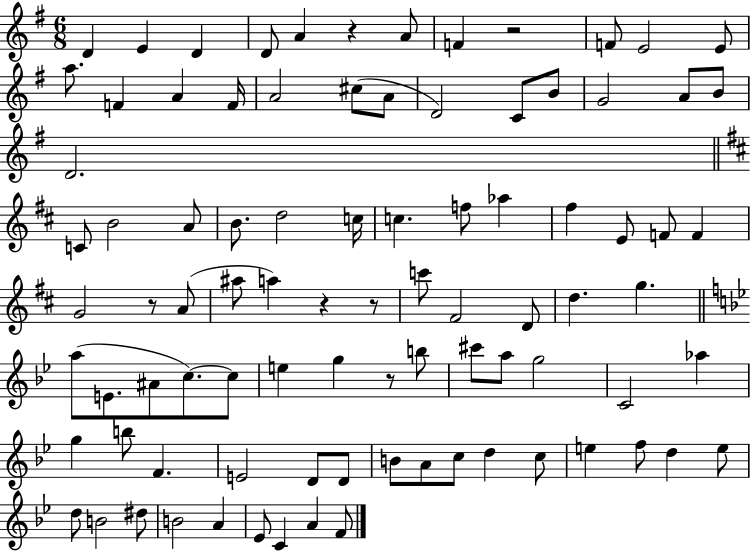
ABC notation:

X:1
T:
M:6/8
L:1/8
K:G
D2 E2 D2 | D A2 z2 A | =F2 z4 | =F E4 E |
a3/2 =F2 A2 =F/2 | A4 (^c A | D4) C B | G4 A B |
D6 ||
K:D
=C B4 A | B3/2 d4 =c/2 | =c3 =f _a2 | f2 E =F =F2 |
G4 z (A | ^a =a2) z2 z | =c' F4 D | d3 g3 ||
K:Bb
(a =E3/2 ^A c3/2-) c | =e2 g2 z =b | ^c' a g4 | C4 _a2 |
g2 =b F3 | =E4 D D | =B A c d2 c | =e2 f d2 =e |
d =B4 ^d | =B4 A2 | E C2 A2 F |]